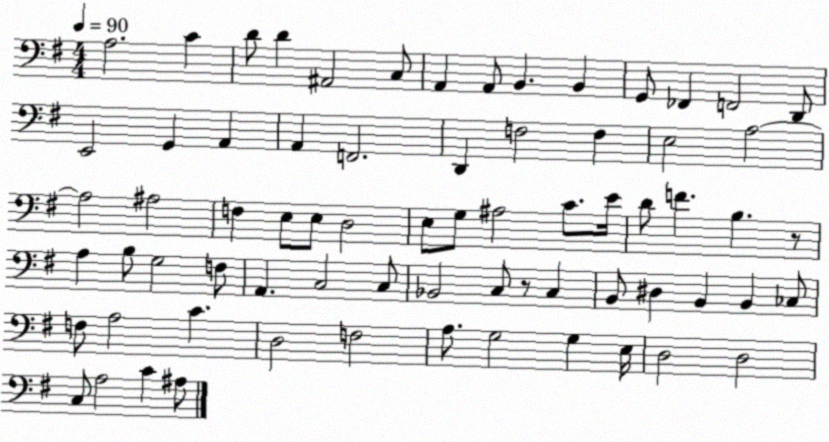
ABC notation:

X:1
T:
M:4/4
L:1/8
Q:1/4=90
K:G clef=bass
A,6 C2 | D D2 ^A,,4 C, | A,,2 A,, B,,3 B,,2 | G,, _F,,2 =F,,4 D,, |
E,,4 G,,2 A,,2 | A,,2 =F,,6 | D,,2 =F,4 =F,2 | E,4 A,4- |
A,4 ^A,4 | =F,2 E, E, D,4 | E, G, ^A,4 C3/2 E/2 | D =F3 B,3 z |
A,2 B, G,4 =F, | A,,3 C,4 C, | _B,,4 C, z C,2 | B,, ^D,2 B,,2 B,,2 _C, |
=F, A,4 C3 | D,4 =F,4 | A,3/2 G,4 G,2 E,/2 | D,4 D,4 |
C, A,4 C2 ^A, |]